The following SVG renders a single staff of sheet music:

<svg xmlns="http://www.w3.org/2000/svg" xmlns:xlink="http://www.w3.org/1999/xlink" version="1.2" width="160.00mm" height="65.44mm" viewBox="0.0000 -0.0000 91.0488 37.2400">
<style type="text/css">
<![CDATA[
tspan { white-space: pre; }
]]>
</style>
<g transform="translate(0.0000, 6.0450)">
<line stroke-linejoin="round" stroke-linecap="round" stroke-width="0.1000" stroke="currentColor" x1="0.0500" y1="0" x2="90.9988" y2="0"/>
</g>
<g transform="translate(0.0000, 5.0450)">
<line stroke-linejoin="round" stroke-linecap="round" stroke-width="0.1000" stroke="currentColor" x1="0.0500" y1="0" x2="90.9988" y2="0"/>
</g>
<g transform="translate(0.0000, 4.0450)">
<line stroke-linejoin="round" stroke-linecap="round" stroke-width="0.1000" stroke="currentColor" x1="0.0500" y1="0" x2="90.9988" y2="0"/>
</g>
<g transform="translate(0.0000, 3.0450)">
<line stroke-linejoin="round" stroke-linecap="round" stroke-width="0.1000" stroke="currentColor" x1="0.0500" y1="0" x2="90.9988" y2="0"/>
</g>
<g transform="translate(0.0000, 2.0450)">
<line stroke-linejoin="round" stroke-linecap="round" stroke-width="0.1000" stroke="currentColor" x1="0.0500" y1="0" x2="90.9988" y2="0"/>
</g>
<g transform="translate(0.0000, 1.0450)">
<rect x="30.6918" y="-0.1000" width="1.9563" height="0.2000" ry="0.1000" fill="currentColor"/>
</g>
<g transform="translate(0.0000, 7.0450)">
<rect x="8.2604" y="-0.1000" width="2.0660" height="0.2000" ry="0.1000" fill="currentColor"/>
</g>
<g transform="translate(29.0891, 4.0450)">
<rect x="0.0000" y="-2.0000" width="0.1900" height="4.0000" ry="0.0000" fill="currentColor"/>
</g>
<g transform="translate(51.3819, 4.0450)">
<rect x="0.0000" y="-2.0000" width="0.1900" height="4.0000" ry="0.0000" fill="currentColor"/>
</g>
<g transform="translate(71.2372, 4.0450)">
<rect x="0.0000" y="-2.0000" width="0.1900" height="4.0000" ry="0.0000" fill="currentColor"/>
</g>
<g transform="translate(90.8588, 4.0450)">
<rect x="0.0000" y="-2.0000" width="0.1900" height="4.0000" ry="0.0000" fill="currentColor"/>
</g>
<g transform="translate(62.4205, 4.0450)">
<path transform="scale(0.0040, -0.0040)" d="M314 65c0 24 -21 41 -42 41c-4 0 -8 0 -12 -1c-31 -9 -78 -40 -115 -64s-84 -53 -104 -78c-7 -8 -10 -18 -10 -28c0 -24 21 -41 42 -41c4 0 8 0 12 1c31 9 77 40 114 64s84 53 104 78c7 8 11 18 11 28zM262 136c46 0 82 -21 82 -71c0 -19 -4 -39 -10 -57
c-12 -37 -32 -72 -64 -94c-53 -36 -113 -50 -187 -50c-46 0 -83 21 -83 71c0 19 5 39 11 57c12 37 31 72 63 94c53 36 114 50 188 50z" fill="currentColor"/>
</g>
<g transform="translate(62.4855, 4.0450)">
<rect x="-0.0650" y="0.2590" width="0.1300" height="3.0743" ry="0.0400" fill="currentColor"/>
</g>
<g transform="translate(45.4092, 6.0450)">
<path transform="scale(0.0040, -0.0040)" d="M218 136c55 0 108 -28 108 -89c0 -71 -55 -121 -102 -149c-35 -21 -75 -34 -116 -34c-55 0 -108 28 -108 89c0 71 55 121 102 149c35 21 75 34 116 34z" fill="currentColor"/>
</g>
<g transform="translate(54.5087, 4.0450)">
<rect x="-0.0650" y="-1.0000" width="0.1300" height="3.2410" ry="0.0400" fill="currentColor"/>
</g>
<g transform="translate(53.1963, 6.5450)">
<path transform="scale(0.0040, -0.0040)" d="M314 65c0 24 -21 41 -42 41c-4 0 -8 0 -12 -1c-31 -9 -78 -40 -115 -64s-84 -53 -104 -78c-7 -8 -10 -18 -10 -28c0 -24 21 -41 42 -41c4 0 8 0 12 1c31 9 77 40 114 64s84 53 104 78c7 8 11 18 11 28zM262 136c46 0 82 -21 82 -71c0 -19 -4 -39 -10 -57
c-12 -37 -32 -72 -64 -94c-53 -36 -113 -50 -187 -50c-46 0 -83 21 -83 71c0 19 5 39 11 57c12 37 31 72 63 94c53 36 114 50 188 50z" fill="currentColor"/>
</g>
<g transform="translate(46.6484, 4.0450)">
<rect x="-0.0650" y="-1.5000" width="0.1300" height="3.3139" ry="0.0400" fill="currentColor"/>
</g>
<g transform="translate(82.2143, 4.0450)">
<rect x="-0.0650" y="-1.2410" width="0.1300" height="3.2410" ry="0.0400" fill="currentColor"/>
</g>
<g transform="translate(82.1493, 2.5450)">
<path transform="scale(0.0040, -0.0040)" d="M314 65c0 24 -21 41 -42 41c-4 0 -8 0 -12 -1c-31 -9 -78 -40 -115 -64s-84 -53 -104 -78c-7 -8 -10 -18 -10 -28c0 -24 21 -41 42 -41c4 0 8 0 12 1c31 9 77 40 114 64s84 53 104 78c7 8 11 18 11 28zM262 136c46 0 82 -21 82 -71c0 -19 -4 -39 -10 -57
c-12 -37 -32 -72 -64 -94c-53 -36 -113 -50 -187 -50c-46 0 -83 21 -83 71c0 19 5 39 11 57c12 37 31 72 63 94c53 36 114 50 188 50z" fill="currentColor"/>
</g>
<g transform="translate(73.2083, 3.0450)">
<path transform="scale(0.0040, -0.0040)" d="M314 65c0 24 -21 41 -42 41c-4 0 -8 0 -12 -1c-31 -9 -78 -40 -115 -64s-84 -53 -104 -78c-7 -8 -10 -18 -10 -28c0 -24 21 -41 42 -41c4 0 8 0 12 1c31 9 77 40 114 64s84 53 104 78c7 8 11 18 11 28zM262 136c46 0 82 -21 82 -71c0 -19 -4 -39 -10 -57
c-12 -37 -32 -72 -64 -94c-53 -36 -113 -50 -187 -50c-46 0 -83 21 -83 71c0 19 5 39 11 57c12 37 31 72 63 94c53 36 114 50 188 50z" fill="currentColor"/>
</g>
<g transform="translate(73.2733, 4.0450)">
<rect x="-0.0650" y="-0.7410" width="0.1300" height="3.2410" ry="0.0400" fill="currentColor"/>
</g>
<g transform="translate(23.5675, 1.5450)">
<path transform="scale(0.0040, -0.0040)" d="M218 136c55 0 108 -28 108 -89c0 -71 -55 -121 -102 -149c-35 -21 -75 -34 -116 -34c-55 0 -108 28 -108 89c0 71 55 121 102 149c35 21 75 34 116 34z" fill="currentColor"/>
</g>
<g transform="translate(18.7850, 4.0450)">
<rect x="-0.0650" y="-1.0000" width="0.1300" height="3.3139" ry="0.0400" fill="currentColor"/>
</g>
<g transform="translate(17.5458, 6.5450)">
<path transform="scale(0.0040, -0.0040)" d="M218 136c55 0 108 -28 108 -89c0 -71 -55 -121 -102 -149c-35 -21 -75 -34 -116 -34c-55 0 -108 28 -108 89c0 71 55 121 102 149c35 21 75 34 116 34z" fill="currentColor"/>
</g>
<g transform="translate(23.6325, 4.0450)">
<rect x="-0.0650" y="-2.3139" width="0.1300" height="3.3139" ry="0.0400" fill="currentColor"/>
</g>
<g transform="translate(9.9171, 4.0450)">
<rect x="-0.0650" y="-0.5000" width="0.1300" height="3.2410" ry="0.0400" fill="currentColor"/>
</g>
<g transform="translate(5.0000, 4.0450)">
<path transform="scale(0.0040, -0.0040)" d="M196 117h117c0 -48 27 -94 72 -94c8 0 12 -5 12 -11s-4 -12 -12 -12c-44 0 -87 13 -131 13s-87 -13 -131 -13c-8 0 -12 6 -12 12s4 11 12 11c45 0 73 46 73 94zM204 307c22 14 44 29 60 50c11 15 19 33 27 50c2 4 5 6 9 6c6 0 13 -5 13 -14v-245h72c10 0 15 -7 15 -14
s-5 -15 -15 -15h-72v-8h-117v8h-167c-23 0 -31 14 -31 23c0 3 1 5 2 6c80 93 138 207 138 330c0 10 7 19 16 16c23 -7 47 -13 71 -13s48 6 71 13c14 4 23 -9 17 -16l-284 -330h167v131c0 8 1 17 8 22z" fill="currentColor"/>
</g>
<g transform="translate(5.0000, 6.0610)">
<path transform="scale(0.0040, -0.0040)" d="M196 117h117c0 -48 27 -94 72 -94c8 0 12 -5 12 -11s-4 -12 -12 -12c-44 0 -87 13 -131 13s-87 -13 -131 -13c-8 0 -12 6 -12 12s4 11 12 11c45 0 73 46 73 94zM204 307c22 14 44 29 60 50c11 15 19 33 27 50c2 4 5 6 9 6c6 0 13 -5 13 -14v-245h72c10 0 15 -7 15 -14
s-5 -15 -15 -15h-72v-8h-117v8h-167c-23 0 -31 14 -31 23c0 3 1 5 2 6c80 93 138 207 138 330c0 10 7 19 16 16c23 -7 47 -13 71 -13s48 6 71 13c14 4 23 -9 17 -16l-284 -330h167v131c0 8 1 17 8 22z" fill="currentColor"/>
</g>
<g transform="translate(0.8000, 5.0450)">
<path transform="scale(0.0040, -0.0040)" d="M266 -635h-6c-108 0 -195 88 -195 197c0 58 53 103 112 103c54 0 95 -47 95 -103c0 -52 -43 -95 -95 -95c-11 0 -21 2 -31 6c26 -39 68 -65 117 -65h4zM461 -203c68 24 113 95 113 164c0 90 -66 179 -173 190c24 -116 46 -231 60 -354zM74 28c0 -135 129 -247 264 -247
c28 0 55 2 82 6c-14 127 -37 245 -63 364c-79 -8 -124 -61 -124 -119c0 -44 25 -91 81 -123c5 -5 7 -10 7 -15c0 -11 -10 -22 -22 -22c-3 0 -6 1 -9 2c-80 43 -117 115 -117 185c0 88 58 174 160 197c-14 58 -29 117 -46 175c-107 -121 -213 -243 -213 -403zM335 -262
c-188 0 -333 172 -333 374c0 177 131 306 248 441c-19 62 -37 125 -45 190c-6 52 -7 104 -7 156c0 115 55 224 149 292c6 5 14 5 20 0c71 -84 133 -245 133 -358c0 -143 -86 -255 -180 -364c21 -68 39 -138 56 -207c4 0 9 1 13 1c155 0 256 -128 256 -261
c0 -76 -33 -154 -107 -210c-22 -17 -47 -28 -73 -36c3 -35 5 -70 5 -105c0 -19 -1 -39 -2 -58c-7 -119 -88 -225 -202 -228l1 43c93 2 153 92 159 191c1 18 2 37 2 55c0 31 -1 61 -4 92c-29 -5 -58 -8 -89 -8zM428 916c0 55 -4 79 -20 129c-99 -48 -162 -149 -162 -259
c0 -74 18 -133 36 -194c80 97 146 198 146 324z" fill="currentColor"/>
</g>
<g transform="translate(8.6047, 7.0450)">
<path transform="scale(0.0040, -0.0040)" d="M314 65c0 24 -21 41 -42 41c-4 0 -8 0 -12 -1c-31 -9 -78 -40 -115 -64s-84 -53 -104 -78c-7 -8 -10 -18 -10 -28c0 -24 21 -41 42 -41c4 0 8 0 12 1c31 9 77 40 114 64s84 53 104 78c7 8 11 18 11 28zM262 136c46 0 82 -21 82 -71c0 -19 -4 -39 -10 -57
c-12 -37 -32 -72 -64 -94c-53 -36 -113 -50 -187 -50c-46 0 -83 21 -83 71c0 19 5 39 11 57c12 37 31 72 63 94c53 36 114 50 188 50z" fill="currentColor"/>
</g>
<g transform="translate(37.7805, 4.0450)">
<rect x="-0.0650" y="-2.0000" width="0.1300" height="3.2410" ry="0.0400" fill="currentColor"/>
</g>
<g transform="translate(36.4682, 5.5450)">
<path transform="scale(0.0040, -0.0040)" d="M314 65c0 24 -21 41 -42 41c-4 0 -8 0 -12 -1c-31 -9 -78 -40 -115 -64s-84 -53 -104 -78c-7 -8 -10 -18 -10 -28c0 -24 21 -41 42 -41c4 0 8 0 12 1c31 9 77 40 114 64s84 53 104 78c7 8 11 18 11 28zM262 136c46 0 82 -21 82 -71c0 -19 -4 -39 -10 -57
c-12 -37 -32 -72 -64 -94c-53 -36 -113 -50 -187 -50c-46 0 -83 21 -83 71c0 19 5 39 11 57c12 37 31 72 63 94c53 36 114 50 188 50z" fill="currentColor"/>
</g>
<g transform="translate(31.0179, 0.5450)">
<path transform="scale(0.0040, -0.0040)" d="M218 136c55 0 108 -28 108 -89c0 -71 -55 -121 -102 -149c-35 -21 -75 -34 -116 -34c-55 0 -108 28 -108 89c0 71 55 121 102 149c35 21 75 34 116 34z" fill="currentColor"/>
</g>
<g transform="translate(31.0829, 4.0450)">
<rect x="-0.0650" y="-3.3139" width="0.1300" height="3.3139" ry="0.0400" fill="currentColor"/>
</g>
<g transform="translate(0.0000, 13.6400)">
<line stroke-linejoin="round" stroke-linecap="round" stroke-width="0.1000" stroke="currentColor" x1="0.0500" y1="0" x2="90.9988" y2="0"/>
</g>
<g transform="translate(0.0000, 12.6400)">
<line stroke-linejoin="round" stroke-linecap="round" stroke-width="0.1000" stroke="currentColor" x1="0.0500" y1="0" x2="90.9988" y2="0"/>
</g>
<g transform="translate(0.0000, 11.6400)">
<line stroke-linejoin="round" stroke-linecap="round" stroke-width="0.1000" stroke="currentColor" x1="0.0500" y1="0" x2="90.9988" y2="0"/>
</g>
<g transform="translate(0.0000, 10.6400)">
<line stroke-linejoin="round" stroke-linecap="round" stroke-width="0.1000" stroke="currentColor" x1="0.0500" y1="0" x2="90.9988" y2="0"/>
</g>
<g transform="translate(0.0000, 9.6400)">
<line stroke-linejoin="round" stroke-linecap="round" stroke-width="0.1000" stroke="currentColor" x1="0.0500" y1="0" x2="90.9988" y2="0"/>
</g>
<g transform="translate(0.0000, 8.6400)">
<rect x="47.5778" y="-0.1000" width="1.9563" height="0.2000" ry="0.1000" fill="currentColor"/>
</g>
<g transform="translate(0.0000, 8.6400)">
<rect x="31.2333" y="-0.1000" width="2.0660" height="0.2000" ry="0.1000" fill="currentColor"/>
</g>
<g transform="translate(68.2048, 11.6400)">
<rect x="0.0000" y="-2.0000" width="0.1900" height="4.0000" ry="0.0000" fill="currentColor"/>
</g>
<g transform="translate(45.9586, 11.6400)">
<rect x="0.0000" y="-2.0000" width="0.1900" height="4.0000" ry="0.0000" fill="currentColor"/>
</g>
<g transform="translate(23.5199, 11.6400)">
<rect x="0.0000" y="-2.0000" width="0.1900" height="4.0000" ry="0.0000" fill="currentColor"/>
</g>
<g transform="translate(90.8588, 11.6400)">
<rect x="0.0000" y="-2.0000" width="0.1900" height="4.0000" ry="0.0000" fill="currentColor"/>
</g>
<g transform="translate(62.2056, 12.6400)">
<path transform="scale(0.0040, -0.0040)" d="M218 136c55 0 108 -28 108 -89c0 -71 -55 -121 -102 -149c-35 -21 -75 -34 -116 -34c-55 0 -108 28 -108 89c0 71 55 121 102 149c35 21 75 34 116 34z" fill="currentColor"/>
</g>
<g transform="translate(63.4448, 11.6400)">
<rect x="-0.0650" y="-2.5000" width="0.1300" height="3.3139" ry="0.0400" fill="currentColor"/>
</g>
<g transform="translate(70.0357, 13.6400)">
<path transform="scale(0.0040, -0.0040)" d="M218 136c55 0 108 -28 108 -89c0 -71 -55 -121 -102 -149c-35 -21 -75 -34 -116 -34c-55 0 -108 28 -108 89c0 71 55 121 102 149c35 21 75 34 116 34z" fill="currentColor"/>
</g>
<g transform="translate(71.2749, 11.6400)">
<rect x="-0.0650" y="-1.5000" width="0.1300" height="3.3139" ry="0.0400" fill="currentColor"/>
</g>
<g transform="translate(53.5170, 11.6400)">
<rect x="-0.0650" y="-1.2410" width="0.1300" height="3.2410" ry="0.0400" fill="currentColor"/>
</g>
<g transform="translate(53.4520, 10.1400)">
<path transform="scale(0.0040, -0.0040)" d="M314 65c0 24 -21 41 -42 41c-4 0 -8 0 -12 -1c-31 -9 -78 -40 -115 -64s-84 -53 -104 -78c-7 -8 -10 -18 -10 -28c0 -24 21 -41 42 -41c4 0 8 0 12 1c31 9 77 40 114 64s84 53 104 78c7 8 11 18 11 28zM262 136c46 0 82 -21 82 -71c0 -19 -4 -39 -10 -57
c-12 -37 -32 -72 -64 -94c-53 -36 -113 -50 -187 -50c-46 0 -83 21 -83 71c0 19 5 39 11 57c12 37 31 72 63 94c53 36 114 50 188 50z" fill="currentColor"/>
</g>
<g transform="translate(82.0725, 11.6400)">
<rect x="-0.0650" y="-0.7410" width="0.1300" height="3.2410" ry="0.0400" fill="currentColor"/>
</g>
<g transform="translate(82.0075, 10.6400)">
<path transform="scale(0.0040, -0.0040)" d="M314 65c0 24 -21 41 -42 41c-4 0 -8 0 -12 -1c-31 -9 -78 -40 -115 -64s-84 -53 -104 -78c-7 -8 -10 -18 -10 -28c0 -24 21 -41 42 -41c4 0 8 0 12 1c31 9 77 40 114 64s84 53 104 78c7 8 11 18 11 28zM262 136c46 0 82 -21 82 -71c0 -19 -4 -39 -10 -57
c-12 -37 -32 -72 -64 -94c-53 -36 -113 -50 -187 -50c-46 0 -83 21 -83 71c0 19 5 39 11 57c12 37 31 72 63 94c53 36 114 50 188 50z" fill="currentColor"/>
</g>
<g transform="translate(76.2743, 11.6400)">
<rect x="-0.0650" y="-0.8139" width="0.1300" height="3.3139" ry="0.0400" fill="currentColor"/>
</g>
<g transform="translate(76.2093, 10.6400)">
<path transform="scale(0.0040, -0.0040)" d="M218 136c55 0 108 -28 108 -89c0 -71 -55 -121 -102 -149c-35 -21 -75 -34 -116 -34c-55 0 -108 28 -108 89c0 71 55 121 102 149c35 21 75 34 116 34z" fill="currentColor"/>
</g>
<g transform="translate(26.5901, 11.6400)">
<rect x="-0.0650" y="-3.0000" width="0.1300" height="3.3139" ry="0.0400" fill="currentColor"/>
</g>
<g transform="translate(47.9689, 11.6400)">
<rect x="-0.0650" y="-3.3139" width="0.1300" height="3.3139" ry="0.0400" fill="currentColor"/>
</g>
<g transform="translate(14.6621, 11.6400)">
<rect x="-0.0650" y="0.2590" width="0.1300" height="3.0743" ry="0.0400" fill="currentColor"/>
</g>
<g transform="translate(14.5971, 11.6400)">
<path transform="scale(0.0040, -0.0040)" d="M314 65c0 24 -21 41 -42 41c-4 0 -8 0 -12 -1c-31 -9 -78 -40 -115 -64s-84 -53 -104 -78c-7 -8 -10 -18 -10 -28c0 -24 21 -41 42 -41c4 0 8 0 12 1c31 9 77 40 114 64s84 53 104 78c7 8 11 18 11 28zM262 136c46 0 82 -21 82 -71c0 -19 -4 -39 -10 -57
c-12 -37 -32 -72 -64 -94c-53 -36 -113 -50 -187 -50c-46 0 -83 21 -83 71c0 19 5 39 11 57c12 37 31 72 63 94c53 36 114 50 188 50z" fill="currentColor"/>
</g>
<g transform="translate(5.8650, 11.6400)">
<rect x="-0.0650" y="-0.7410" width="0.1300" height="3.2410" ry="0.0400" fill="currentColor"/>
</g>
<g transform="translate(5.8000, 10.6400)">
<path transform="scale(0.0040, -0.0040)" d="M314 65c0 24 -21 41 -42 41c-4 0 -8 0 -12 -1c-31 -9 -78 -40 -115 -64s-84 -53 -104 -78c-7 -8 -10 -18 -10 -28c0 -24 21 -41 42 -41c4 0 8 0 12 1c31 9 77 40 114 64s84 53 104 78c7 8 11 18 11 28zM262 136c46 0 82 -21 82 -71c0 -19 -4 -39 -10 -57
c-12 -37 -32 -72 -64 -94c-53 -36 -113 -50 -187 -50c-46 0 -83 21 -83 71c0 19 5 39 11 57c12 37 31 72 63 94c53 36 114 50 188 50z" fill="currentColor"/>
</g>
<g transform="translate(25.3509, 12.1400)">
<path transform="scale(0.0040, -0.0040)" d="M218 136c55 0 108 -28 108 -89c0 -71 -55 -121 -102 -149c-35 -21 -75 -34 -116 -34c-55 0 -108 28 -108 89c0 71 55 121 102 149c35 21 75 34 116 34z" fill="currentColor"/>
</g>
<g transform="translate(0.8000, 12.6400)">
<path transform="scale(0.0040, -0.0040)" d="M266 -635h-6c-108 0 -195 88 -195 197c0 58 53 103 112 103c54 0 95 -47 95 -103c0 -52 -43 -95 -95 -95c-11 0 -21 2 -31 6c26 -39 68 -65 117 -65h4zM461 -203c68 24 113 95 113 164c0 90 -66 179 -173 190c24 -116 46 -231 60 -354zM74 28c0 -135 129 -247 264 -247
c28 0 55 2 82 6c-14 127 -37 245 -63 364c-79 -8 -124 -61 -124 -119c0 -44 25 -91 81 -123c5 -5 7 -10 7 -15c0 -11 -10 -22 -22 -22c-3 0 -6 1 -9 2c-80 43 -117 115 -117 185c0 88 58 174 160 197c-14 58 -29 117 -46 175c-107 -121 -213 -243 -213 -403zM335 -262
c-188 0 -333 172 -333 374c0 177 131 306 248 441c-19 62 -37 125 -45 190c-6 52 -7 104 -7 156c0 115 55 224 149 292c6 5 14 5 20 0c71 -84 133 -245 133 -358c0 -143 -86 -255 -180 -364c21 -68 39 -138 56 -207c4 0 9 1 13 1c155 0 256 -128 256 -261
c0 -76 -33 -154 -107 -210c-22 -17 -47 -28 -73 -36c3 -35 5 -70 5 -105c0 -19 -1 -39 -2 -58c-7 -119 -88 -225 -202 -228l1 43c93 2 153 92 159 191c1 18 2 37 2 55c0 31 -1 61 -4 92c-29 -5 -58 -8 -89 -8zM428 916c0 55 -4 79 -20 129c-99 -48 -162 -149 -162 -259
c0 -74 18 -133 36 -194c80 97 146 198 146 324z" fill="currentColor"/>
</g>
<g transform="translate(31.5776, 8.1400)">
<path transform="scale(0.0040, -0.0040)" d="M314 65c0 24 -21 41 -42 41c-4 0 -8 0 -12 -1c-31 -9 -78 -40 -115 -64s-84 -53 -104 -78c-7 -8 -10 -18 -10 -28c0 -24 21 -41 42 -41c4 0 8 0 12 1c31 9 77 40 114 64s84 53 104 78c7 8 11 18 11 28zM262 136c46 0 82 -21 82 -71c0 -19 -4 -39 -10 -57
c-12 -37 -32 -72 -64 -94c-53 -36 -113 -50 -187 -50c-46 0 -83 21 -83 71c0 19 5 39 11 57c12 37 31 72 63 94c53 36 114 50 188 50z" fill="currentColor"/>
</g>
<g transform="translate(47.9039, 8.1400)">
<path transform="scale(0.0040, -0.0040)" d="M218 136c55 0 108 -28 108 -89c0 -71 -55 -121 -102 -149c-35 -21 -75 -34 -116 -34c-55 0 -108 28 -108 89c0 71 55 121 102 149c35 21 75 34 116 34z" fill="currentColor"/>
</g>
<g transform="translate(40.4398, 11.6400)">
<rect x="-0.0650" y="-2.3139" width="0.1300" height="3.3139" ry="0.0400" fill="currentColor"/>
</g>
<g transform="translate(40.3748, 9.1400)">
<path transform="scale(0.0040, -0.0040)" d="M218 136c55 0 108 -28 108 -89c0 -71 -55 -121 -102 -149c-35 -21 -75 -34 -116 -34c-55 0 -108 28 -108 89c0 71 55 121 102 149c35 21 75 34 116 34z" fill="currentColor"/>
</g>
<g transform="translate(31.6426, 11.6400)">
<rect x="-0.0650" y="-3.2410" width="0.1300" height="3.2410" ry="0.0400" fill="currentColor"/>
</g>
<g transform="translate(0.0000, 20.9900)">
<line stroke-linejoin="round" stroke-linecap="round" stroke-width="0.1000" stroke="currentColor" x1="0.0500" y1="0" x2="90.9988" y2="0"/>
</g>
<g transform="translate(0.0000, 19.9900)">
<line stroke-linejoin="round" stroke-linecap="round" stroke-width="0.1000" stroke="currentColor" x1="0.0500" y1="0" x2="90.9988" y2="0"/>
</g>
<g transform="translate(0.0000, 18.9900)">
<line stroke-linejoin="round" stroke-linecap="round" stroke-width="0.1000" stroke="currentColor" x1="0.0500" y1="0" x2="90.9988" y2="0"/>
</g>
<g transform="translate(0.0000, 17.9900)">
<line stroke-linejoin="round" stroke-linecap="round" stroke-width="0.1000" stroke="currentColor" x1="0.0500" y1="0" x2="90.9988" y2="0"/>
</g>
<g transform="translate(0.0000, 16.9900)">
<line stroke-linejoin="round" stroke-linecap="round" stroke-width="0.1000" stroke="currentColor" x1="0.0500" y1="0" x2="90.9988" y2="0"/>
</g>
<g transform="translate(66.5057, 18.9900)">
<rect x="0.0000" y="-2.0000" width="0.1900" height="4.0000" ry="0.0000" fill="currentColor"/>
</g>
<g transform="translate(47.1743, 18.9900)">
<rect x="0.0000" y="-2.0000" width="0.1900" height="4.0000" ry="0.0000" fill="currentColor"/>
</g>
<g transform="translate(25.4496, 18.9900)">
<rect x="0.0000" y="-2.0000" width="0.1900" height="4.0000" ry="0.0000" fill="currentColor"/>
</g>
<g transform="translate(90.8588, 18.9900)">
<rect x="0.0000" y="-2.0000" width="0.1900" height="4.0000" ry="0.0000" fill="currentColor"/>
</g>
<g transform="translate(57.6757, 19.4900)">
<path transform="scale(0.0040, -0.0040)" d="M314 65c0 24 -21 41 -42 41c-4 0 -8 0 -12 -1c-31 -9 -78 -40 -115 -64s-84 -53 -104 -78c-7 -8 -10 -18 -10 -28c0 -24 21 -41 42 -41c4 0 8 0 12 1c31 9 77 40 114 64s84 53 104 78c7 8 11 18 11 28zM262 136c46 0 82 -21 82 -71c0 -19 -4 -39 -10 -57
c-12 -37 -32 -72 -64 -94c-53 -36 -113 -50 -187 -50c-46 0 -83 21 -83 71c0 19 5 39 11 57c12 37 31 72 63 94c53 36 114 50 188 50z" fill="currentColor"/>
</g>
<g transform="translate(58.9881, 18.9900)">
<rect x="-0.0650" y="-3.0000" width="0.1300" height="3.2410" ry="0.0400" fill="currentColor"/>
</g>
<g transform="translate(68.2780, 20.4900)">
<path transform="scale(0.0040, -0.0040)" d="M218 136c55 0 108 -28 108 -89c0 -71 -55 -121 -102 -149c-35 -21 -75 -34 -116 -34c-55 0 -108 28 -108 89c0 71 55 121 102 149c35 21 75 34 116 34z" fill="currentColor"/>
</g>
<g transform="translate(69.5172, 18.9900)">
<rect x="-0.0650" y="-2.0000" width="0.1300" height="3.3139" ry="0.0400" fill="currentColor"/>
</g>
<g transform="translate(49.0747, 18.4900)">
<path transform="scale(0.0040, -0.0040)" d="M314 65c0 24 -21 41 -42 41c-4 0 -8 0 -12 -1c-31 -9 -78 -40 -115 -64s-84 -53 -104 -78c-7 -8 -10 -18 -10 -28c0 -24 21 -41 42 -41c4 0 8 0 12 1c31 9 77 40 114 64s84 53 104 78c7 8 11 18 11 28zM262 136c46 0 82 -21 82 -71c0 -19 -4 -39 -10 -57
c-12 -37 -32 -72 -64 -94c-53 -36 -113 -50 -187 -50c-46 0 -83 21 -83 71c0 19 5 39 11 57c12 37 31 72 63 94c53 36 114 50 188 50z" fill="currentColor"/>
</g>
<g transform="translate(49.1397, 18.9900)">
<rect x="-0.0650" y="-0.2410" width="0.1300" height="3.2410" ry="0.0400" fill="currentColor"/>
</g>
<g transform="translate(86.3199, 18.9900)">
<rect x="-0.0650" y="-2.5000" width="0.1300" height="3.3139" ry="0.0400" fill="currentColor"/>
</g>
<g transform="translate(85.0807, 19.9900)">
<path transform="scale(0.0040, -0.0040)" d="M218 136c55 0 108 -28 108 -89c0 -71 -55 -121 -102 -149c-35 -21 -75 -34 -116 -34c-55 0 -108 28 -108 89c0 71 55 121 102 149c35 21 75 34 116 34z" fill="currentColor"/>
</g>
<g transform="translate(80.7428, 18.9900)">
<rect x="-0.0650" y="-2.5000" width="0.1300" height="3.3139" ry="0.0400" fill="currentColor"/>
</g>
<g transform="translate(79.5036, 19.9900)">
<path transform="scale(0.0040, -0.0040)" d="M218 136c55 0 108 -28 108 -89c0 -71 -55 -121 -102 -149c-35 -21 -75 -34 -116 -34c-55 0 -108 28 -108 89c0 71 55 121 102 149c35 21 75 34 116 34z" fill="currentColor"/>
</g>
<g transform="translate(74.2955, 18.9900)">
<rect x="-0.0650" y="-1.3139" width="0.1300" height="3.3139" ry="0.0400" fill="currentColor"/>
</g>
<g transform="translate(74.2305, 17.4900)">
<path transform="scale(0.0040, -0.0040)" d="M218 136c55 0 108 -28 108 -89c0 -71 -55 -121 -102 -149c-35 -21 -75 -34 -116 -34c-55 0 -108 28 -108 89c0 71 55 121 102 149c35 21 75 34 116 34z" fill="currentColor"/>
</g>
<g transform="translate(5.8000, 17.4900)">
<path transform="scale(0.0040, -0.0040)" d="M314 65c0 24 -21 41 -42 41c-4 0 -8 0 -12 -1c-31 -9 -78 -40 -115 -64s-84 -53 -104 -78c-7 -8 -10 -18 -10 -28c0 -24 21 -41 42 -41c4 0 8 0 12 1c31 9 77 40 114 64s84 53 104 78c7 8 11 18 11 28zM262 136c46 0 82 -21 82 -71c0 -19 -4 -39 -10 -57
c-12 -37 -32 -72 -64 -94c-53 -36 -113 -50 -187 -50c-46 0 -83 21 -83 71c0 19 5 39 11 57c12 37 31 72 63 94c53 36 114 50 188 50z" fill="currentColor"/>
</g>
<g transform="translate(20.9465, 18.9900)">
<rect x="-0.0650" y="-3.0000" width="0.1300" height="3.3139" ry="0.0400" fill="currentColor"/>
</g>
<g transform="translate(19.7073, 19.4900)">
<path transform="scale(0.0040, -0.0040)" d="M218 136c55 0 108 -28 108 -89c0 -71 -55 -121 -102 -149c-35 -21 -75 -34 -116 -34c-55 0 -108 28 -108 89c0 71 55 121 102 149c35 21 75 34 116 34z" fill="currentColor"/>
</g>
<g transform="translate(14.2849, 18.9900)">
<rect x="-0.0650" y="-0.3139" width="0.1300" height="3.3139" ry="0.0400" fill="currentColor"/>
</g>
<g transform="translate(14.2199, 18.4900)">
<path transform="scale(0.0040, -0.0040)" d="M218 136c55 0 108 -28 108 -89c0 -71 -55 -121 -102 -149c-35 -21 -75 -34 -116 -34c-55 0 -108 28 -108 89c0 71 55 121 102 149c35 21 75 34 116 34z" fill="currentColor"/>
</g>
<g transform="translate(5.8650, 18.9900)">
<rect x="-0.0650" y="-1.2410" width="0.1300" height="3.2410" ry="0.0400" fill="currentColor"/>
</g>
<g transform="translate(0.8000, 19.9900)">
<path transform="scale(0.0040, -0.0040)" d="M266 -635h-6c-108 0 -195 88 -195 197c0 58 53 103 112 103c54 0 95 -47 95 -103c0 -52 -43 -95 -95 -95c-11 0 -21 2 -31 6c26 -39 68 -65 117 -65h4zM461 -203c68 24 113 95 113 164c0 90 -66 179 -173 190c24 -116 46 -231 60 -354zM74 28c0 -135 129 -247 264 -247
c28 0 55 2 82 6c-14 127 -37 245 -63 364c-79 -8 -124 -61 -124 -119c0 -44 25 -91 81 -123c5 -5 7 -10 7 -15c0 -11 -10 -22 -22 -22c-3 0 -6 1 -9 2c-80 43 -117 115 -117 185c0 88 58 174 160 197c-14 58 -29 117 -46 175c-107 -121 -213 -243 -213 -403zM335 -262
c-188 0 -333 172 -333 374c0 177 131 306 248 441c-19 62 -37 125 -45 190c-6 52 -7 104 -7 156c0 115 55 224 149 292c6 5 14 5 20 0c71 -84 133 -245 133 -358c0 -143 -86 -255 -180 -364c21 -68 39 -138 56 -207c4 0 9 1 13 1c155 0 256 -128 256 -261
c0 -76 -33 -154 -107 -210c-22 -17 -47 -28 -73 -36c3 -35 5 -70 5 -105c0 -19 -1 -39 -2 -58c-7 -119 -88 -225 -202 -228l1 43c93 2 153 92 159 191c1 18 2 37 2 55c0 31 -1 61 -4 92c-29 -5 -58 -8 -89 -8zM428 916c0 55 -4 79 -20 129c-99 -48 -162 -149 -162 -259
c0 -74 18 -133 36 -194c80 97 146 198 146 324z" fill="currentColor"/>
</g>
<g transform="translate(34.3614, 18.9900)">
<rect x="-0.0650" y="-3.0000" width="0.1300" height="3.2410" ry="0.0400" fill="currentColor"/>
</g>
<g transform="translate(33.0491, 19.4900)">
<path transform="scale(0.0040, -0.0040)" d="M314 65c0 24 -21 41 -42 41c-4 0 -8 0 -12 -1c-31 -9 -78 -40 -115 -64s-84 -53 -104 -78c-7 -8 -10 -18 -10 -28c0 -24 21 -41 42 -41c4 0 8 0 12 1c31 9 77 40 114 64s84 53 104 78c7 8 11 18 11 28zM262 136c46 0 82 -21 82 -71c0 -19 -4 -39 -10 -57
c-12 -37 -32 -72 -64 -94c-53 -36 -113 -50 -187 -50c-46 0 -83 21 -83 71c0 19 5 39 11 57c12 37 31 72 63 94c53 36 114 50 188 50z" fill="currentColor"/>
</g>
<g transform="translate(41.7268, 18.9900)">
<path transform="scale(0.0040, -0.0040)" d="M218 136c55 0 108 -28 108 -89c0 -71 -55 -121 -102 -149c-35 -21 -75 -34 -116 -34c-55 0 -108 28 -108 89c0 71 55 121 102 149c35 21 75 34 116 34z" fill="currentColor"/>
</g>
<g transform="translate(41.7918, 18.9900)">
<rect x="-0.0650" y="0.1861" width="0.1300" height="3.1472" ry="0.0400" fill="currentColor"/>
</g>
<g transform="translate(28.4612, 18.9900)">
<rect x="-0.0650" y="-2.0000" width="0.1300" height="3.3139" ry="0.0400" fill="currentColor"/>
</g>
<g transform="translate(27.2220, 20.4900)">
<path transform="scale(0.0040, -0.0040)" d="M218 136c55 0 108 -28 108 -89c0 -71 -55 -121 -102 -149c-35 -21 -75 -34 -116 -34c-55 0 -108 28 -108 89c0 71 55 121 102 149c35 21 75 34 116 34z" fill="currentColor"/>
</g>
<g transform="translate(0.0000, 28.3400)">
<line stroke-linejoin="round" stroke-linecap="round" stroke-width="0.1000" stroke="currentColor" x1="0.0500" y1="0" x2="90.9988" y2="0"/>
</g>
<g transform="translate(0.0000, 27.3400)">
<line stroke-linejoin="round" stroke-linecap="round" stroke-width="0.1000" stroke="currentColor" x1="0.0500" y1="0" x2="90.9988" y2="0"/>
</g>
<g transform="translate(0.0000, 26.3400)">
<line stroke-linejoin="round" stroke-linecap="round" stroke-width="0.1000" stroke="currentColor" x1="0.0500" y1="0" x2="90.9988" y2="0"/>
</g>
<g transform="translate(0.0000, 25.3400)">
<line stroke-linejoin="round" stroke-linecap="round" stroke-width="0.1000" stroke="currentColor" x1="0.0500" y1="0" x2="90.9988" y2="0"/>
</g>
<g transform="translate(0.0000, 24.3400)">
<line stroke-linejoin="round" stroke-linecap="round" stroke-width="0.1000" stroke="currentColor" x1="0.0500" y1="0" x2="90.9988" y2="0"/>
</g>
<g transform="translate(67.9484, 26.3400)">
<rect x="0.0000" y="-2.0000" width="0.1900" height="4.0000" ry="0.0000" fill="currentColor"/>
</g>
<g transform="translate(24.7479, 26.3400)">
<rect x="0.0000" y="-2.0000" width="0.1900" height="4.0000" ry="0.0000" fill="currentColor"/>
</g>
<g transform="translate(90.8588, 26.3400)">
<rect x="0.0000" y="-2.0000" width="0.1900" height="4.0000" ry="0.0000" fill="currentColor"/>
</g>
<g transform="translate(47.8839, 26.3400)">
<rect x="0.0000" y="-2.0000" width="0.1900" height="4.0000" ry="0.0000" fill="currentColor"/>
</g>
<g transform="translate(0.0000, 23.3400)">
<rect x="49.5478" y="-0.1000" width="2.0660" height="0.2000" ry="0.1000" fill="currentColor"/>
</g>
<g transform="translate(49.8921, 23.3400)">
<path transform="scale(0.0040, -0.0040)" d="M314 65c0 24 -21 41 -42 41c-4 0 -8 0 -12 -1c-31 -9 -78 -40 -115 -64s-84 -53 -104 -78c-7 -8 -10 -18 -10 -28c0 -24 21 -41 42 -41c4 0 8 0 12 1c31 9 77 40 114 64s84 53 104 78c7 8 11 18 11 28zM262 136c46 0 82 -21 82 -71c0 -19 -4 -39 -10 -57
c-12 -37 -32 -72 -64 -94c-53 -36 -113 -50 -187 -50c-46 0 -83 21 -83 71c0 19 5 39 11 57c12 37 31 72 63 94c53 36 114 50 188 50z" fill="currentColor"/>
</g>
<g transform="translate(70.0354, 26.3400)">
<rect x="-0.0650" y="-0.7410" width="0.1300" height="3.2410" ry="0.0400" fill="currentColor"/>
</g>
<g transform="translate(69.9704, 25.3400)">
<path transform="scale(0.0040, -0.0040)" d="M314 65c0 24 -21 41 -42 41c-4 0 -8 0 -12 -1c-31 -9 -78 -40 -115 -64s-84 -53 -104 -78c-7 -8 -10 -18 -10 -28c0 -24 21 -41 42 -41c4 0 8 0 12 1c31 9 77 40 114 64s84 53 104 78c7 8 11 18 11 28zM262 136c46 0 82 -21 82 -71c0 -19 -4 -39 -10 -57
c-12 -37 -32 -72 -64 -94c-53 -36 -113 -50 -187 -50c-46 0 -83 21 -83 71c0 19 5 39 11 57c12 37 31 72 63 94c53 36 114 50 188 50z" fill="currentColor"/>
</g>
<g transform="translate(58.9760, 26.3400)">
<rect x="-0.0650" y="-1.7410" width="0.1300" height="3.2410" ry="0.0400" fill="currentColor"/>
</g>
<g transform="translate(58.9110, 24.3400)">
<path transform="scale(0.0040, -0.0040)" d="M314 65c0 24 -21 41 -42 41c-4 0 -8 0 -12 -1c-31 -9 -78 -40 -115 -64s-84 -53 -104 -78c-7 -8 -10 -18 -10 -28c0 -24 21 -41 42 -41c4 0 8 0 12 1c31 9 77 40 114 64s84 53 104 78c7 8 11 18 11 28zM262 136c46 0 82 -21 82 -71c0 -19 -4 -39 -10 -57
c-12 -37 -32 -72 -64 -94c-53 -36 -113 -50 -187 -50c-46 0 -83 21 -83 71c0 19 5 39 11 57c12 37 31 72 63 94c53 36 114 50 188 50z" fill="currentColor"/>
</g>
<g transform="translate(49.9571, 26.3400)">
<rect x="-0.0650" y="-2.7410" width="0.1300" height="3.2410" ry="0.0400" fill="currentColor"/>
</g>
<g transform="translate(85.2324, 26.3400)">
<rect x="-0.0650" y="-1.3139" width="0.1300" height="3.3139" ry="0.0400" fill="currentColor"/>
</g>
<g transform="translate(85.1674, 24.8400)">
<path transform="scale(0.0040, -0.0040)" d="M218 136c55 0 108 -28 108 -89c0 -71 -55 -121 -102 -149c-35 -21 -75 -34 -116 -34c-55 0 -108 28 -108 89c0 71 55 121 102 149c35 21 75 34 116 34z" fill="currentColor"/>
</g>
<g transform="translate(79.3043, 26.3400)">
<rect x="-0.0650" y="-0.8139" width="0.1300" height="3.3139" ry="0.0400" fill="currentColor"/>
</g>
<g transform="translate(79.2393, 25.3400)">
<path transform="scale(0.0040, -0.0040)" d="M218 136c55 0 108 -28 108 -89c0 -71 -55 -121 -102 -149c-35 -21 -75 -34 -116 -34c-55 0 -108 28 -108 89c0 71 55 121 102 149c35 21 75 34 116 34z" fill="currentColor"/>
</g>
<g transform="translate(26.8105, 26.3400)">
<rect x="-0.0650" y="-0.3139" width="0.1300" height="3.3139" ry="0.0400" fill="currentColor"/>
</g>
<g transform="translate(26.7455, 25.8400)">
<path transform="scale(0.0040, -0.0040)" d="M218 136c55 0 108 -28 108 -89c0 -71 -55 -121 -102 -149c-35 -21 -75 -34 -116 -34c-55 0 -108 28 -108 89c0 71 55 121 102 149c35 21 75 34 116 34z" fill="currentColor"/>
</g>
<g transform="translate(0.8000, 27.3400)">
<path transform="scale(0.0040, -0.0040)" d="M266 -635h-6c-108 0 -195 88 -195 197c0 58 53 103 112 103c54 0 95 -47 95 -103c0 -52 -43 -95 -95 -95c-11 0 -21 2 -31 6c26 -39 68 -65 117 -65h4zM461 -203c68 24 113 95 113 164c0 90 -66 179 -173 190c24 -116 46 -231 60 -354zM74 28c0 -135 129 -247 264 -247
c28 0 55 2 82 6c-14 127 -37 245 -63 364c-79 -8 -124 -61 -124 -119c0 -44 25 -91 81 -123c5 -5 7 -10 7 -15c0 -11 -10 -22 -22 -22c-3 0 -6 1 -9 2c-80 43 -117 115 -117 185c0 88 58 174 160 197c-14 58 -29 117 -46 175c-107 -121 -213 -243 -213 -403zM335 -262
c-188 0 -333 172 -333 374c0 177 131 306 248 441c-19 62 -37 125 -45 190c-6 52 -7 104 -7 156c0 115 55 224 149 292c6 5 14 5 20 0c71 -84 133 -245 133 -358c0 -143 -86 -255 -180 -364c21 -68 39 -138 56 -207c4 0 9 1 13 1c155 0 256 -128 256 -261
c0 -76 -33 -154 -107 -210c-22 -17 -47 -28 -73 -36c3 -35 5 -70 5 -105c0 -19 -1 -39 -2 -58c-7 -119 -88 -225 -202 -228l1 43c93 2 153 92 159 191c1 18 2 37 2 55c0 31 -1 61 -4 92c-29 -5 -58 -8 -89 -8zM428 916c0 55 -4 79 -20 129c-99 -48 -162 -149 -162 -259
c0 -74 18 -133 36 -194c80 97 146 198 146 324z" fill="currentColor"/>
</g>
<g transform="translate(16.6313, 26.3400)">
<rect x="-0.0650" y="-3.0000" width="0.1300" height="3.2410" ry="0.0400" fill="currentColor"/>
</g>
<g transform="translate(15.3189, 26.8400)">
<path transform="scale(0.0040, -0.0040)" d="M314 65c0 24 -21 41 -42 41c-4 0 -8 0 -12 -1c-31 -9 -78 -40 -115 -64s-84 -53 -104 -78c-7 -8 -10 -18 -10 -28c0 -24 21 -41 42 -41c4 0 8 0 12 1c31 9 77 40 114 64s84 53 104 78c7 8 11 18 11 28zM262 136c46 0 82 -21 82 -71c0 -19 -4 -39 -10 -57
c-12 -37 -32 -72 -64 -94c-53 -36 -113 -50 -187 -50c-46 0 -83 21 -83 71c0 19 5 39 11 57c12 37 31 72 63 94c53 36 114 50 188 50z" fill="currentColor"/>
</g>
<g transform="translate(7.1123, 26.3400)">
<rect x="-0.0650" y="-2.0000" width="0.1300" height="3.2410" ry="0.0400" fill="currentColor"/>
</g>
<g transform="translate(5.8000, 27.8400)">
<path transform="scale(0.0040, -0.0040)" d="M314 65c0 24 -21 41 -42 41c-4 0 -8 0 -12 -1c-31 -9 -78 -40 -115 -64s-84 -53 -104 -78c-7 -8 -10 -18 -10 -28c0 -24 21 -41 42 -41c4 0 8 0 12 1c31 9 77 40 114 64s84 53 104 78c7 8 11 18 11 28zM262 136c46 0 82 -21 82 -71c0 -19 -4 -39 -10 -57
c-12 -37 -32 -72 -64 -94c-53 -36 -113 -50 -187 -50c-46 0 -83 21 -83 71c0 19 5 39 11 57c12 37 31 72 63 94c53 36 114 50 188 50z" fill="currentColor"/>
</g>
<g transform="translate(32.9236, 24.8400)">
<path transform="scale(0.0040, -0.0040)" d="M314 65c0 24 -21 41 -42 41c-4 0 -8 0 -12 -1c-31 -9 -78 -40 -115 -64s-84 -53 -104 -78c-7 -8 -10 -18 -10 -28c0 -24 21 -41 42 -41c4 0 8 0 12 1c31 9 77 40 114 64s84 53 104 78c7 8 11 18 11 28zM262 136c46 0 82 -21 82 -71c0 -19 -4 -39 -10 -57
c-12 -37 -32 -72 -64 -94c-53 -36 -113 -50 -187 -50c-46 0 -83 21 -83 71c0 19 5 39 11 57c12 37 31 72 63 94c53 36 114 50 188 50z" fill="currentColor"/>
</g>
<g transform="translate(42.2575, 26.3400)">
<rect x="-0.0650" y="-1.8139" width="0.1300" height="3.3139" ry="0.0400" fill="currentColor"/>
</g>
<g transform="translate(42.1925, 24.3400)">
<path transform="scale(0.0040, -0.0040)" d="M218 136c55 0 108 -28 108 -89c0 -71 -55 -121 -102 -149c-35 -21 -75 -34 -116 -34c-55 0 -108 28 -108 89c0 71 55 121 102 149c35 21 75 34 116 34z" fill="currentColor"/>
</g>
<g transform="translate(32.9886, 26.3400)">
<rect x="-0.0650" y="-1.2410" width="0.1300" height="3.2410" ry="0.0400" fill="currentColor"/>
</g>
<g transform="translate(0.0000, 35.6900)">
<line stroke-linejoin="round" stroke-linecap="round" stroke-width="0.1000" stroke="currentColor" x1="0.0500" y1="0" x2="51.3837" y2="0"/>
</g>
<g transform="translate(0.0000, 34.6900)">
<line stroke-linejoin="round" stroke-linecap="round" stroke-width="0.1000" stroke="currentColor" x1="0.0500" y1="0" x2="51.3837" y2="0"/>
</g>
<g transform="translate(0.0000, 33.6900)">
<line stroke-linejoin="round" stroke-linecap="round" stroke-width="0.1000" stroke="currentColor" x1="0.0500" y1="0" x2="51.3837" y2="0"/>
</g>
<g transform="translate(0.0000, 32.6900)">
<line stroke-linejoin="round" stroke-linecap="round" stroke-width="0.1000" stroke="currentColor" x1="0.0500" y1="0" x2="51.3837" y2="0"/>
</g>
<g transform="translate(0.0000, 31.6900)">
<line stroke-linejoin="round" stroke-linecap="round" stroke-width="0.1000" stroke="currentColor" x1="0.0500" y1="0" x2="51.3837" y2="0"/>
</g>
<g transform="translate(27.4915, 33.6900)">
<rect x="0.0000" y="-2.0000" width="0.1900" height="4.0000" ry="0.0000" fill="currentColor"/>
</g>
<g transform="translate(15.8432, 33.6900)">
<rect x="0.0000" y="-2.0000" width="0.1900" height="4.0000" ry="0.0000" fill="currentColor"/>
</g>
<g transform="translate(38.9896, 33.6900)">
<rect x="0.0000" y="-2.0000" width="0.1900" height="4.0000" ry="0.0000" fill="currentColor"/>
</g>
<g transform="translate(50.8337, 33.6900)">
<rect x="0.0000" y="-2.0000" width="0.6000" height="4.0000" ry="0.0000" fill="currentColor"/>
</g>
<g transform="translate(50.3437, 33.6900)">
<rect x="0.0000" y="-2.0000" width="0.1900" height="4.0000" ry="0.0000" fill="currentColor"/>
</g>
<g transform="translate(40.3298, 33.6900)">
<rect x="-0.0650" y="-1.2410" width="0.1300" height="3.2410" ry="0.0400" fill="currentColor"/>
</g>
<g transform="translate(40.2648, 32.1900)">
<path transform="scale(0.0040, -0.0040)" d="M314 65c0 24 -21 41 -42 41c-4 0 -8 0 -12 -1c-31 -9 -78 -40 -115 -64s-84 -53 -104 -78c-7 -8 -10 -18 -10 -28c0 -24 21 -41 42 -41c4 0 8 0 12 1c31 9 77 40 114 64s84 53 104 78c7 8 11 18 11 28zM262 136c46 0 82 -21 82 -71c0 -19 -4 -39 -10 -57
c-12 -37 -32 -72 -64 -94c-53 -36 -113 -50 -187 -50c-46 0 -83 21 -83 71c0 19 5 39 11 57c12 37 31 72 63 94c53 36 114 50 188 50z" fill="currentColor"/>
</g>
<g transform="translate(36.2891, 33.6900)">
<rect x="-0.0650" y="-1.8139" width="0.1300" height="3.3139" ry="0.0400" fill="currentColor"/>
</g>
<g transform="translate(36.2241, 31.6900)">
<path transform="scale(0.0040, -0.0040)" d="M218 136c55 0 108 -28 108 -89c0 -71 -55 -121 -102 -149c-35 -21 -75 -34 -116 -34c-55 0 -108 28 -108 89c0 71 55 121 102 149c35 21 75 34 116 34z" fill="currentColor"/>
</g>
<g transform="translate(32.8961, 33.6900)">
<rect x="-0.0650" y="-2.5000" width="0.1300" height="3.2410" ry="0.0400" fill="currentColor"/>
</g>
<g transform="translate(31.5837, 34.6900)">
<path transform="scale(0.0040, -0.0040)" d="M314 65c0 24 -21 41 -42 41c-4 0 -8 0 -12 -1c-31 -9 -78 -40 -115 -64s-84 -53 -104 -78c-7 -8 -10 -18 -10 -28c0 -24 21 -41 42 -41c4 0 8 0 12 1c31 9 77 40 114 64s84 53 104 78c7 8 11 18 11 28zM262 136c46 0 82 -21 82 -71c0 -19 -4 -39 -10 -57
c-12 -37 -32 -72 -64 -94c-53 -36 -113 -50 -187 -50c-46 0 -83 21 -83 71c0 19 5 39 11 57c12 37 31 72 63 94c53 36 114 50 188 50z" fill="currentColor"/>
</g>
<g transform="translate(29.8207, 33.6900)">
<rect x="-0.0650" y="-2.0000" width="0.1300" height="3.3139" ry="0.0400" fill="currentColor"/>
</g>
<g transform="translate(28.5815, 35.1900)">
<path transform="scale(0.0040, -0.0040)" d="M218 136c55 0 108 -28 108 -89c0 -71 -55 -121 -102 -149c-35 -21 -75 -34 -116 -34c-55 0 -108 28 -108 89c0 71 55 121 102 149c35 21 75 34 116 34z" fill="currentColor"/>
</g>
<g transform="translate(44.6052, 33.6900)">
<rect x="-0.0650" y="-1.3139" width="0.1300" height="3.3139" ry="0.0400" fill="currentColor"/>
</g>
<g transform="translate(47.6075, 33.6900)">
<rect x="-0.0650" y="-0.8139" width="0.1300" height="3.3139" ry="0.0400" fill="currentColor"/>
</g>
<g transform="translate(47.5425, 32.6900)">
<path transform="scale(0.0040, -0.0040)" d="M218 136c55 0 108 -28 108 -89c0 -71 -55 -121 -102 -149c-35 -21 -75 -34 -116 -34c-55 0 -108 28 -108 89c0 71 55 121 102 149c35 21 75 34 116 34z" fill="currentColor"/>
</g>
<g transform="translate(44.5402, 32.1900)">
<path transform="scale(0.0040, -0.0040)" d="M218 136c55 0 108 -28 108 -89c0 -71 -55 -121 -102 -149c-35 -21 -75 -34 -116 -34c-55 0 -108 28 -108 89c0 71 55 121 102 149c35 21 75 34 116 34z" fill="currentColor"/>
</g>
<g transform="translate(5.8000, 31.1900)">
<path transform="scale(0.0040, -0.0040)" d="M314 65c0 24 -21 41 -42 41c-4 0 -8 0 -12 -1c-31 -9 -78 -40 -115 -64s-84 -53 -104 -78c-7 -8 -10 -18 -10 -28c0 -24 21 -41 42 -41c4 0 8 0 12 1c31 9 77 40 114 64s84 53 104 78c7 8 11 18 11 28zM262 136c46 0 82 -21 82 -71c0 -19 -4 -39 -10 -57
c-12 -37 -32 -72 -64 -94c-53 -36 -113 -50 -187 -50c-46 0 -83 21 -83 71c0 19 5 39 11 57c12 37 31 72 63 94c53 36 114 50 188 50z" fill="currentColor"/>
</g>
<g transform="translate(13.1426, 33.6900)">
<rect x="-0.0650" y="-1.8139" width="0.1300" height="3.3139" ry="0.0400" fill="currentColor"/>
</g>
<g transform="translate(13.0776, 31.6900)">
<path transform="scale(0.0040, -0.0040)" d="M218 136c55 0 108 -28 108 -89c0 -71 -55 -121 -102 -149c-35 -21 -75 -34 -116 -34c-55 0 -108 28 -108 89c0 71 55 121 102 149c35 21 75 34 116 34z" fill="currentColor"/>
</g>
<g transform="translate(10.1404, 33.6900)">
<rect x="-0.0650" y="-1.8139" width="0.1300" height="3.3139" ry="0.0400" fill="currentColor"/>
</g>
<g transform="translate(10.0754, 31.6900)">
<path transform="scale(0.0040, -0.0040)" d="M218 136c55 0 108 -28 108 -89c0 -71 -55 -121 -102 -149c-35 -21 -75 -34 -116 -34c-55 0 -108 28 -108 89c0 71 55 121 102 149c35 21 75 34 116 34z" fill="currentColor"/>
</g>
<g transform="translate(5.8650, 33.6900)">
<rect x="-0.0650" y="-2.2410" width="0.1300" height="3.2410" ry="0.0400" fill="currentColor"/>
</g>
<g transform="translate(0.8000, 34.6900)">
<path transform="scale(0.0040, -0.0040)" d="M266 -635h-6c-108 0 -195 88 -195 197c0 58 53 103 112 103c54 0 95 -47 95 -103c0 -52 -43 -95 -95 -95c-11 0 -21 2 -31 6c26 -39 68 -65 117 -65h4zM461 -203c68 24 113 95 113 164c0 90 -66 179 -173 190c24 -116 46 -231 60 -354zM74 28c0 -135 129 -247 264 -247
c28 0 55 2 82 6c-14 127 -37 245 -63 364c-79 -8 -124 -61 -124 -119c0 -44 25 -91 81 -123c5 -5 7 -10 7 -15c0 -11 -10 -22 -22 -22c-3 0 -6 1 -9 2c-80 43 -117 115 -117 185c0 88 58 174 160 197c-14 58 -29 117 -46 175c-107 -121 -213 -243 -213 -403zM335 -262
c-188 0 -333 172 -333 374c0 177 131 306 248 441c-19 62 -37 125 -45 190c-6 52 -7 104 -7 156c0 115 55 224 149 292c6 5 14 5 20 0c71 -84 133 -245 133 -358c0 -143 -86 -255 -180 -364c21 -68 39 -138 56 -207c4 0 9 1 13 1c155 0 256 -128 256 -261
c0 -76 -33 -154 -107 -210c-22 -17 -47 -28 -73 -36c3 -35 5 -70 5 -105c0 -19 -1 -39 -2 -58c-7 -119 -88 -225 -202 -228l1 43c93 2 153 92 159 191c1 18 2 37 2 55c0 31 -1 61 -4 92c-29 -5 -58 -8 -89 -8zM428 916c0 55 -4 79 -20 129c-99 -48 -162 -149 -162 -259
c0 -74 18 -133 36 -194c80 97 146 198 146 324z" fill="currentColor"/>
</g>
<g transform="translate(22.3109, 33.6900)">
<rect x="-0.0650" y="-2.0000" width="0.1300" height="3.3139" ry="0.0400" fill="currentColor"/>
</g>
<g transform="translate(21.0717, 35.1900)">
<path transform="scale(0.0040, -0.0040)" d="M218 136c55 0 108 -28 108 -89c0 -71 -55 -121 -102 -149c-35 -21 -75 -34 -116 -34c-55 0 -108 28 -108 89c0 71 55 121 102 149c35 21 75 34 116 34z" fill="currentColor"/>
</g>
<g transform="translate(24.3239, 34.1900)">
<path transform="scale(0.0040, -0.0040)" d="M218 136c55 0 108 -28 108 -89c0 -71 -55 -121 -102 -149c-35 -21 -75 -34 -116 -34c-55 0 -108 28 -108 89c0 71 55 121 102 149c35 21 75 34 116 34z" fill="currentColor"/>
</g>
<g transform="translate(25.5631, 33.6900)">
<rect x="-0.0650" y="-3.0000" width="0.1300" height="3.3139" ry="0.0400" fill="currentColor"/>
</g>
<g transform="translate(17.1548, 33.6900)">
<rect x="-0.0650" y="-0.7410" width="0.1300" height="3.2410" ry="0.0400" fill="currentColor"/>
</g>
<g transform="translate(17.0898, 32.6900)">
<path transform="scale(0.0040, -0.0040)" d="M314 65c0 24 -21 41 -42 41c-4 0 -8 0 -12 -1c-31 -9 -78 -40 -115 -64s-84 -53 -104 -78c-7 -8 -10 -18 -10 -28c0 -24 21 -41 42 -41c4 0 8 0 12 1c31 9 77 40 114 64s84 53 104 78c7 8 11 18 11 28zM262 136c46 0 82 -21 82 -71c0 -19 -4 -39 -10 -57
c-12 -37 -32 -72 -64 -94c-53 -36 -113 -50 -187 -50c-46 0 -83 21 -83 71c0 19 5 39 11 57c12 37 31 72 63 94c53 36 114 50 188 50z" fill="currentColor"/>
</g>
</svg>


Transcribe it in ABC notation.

X:1
T:
M:4/4
L:1/8
K:C
C4 D2 g2 | b2 F4 E2 | D4 B4 | d4 e4 |
d4 B4 | A2 b4 g2 | b2 e4 G2 | E2 d2 d4 |
e4 c2 A2 | F2 A4 B2 | c4 A4 | F2 e2 G2 G2 |
F4 A4 | c2 e4 f2 | a4 f4 | d4 d2 e2 |
g4 f2 f2 | d4 F2 A2 | F2 G4 f2 | e4 e2 d2 |]